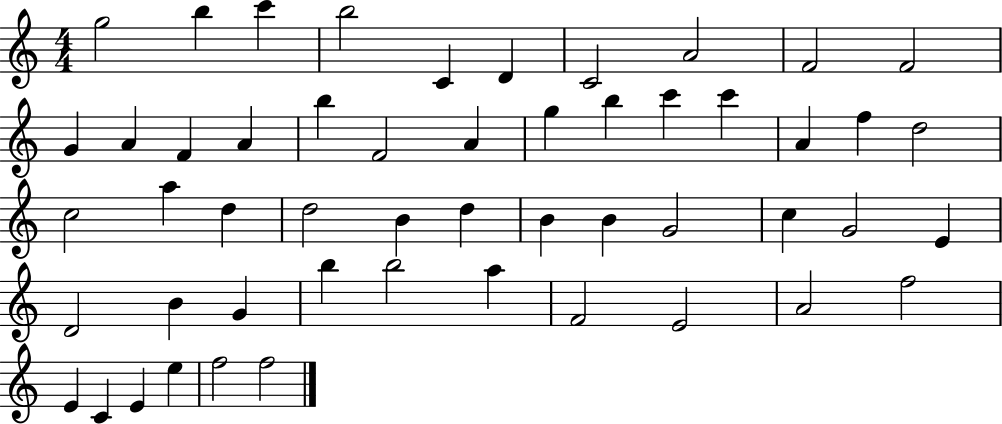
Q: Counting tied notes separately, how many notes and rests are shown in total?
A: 52